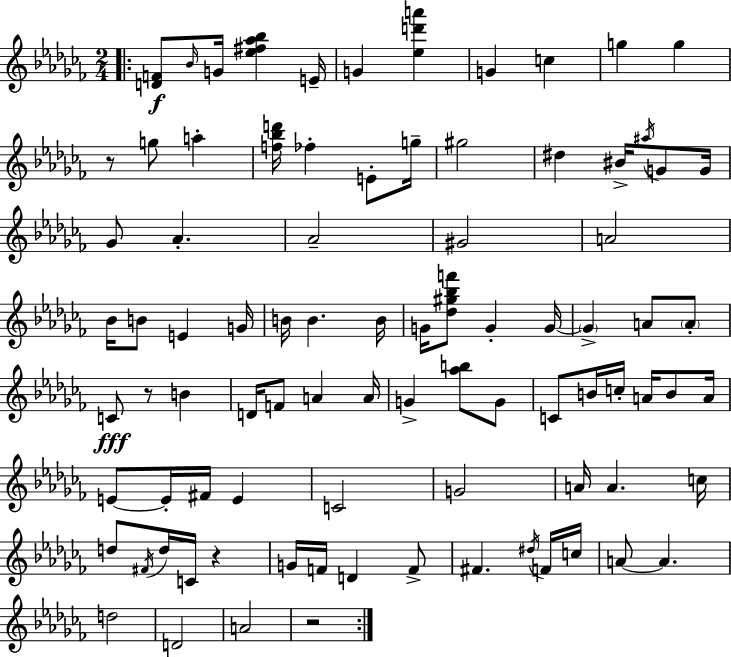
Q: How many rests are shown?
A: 4